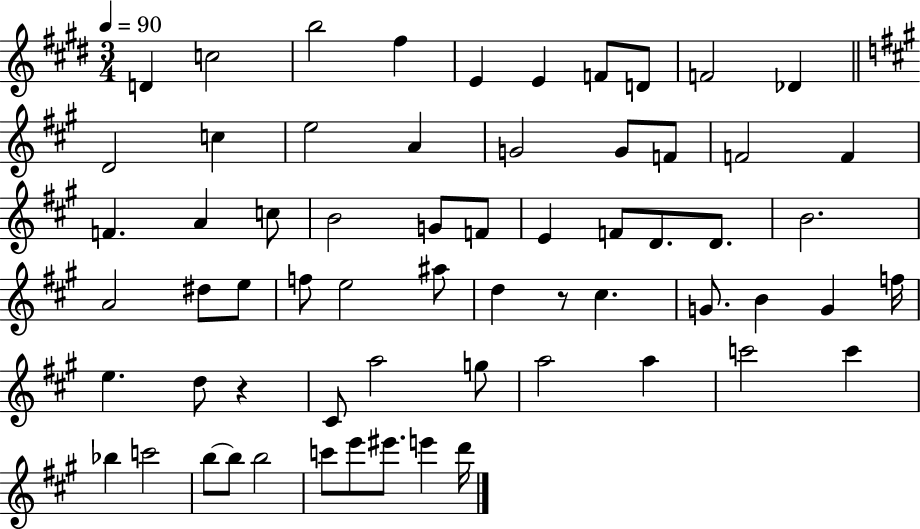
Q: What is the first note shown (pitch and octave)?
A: D4